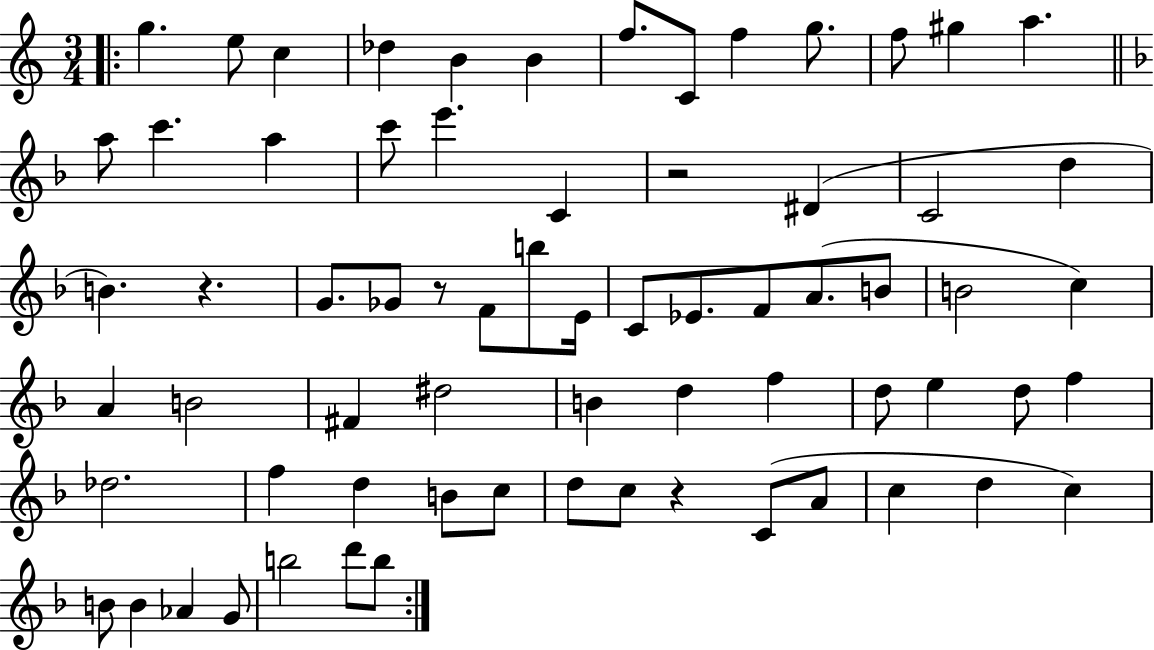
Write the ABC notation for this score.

X:1
T:
M:3/4
L:1/8
K:C
|: g3 e c2 | _d2 B2 B2 | f3/2 C f2 g3/2 | f ^g2 a3 ||
K:Dm
a c'3 a2 | c' e'3 C2 | z4 (^D2 | C4 d2 |
=B3) z3 | G3/2 _G z F =b E/2 | C _E3/2 F (A3/2 =B | =B4 c2) |
A2 =B4 | ^F2 ^d4 | =B2 d2 f2 | d e2 d f2 |
_d6 | f2 d2 =B c | d c z2 (C A | c2 d2 c2) |
=B =B2 _A2 G | =b4 d' =b :|